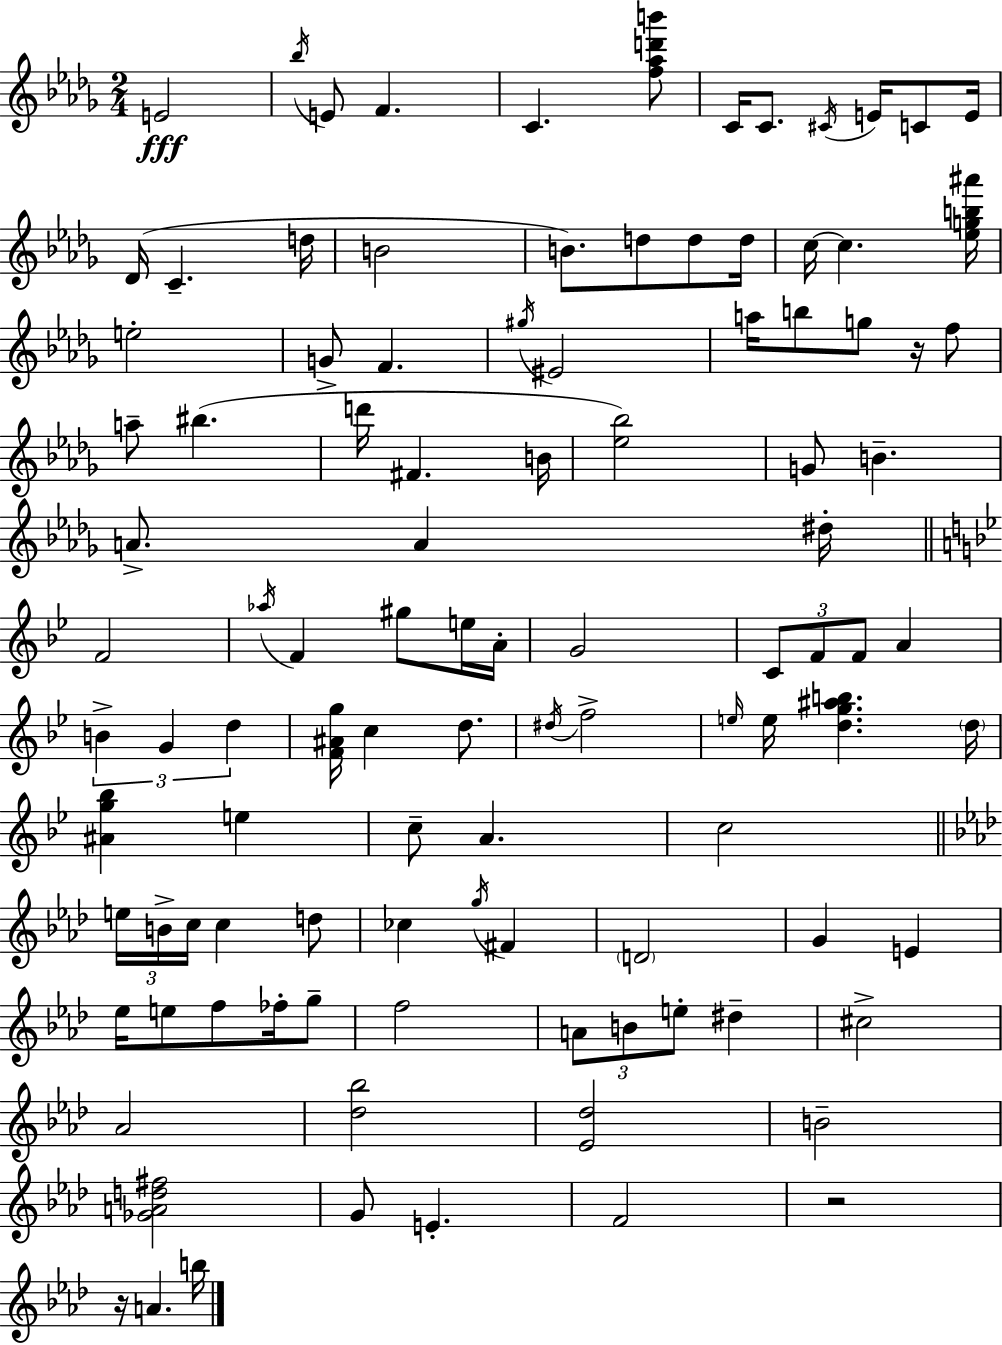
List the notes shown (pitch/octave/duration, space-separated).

E4/h {Bb5/s} E4/e F4/q. C4/q. [F5,Ab5,D6,B6]/e C4/s C4/e. {C#4/s} E4/s C4/e E4/s Db4/s C4/q. D5/s B4/h B4/e. D5/e D5/e D5/s C5/s C5/q. [Eb5,G5,B5,A#6]/s E5/h G4/e F4/q. {G#5/s} E#4/h A5/s B5/e G5/e R/s F5/e A5/e B#5/q. D6/s F#4/q. B4/s [Eb5,Bb5]/h G4/e B4/q. A4/e. A4/q D#5/s F4/h {Ab5/s} F4/q G#5/e E5/s A4/s G4/h 3(C4/e F4/e F4/e) A4/q 3(B4/q G4/q D5/q) [F4,A#4,G5]/s C5/q D5/e. {D#5/s} F5/h {E5/s} E5/s [D5,G5,A#5,B5]/q. D5/s [A#4,G5,Bb5]/q E5/q C5/e A4/q. C5/h 3(E5/s B4/s C5/s) C5/q D5/e Cb5/q {G5/s} F#4/q D4/h G4/q E4/q Eb5/s E5/e F5/e Fb5/s G5/e F5/h 3(A4/e B4/e E5/e) D#5/q C#5/h Ab4/h [Db5,Bb5]/h [Eb4,Db5]/h B4/h [Gb4,A4,D5,F#5]/h G4/e E4/q. F4/h R/h R/s A4/q. B5/s